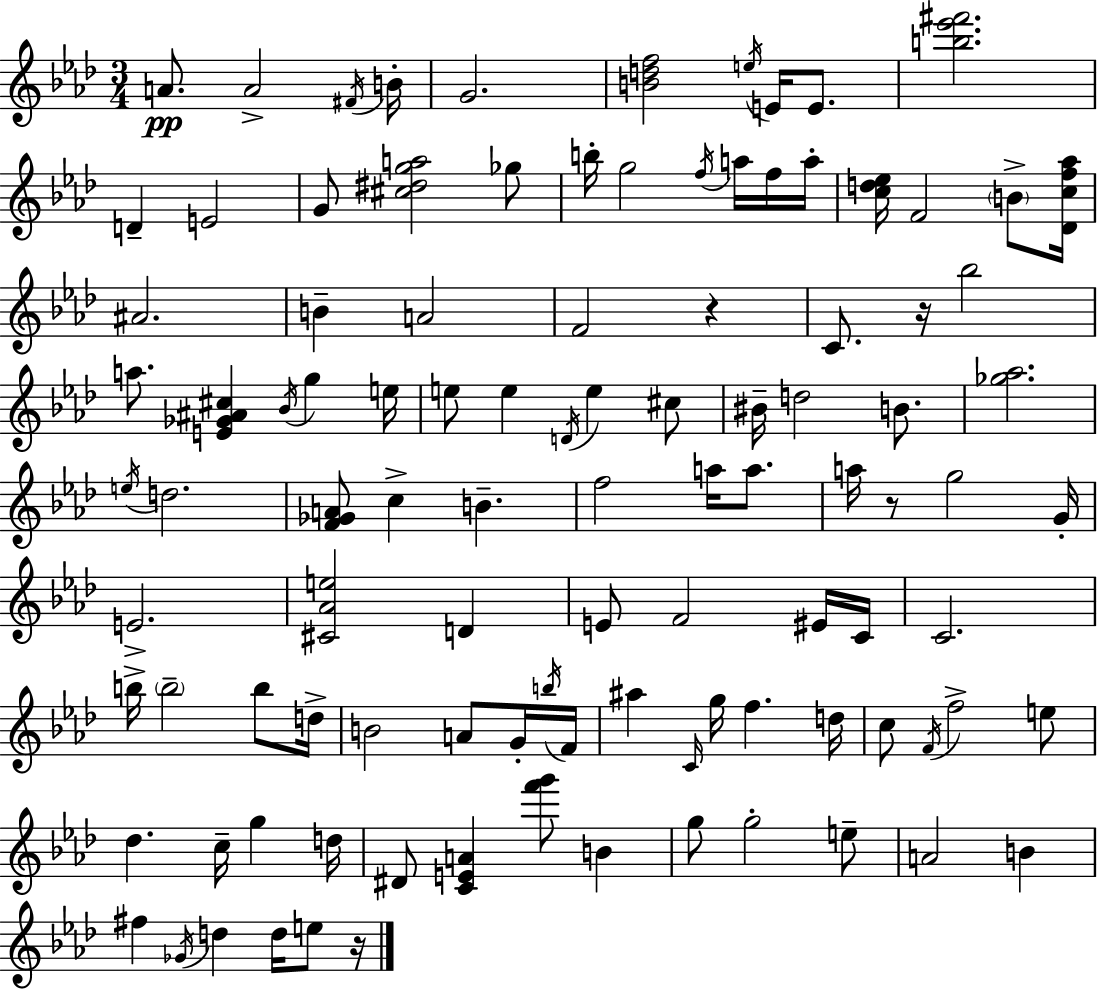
A4/e. A4/h {F#4/s} B4/s G4/h. [B4,D5,F5]/h {E5/s} E4/s E4/e. [B5,Eb6,F#6]/h. D4/q E4/h G4/e [C#5,D#5,G5,A5]/h Gb5/e B5/s G5/h {F5/s} A5/s F5/s A5/s [C5,D5,Eb5]/s F4/h B4/e [Db4,C5,F5,Ab5]/s A#4/h. B4/q A4/h F4/h R/q C4/e. R/s Bb5/h A5/e. [E4,Gb4,A#4,C#5]/q {Bb4/s} G5/q E5/s E5/e E5/q {D4/s} E5/q C#5/e B#4/s D5/h B4/e. [Gb5,Ab5]/h. {E5/s} D5/h. [F4,Gb4,A4]/e C5/q B4/q. F5/h A5/s A5/e. A5/s R/e G5/h G4/s E4/h. [C#4,Ab4,E5]/h D4/q E4/e F4/h E#4/s C4/s C4/h. B5/s B5/h B5/e D5/s B4/h A4/e G4/s {B5/s} F4/s A#5/q {C4/s} G5/s F5/q. D5/s C5/e {F4/s} F5/h E5/e Db5/q. C5/s G5/q D5/s D#4/e [C4,E4,A4]/q [F6,G6]/e B4/q G5/e G5/h E5/e A4/h B4/q F#5/q {Gb4/s} D5/q D5/s E5/e R/s